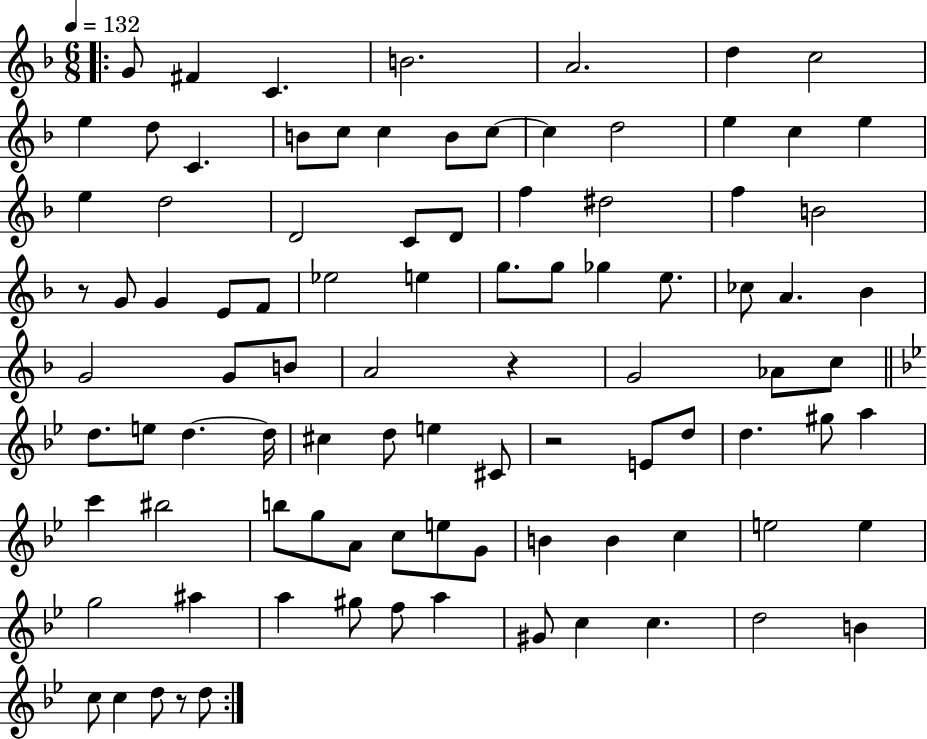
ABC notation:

X:1
T:
M:6/8
L:1/8
Q:1/4=132
K:F
|: G ^F2 C3 | =B6 | A6 | d2 c4 |
e2 d C3 | =B c c2 =B c- | c2 d4 | e2 c2 e2 |
e2 d4 | D4 C D | f2 ^d4 | f2 =B4 |
z G G2 E F | _e4 =e2 | g3/2 g _g2 e3/2 | _c A3 B2 |
G4 G =B | A4 z2 | G4 _A c ||
K:Gm
d3/2 =e d3- d/2 | ^c2 d =e2 ^C | z4 =E d | d3 ^g a2 |
c'2 ^b4 | =b g A c =e G | =B2 =B2 c2 | =e4 =e2 |
g4 ^a2 | a2 ^g f a2 | ^G c2 c3 | d4 =B2 |
c c2 d z d :|